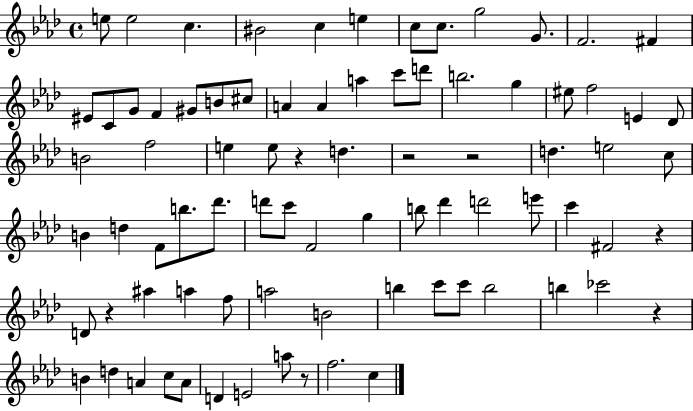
E5/e E5/h C5/q. B#4/h C5/q E5/q C5/e C5/e. G5/h G4/e. F4/h. F#4/q E#4/e C4/e G4/e F4/q G#4/e B4/e C#5/e A4/q A4/q A5/q C6/e D6/e B5/h. G5/q E#5/e F5/h E4/q Db4/e B4/h F5/h E5/q E5/e R/q D5/q. R/h R/h D5/q. E5/h C5/e B4/q D5/q F4/e B5/e. Db6/e. D6/e C6/e F4/h G5/q B5/e Db6/q D6/h E6/e C6/q F#4/h R/q D4/e R/q A#5/q A5/q F5/e A5/h B4/h B5/q C6/e C6/e B5/h B5/q Cb6/h R/q B4/q D5/q A4/q C5/e A4/e D4/q E4/h A5/e R/e F5/h. C5/q